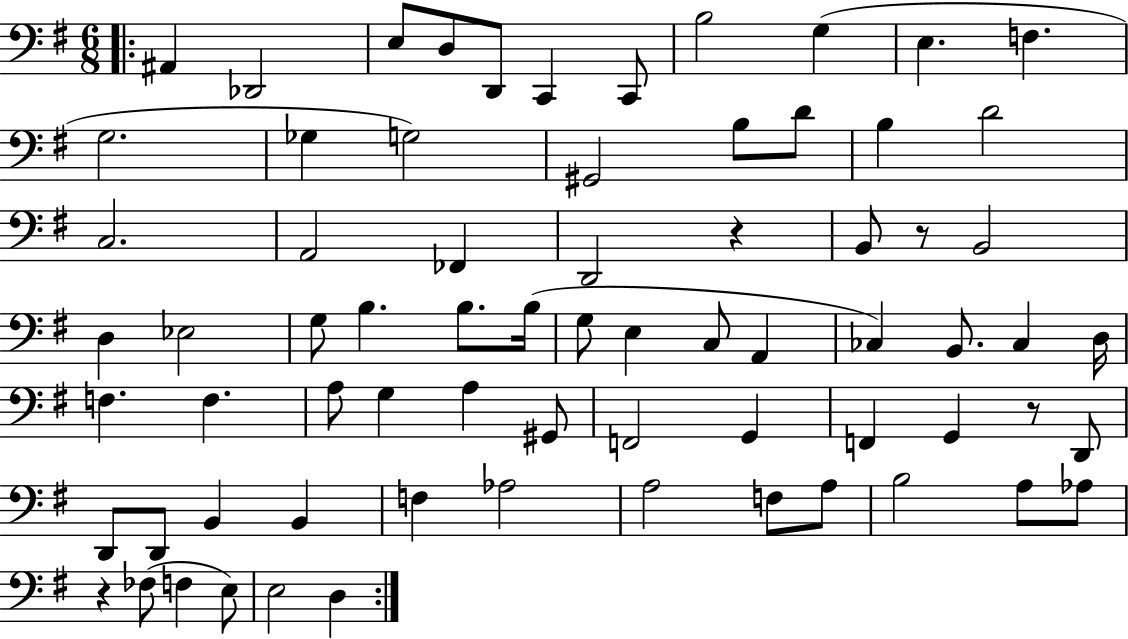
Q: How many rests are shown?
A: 4